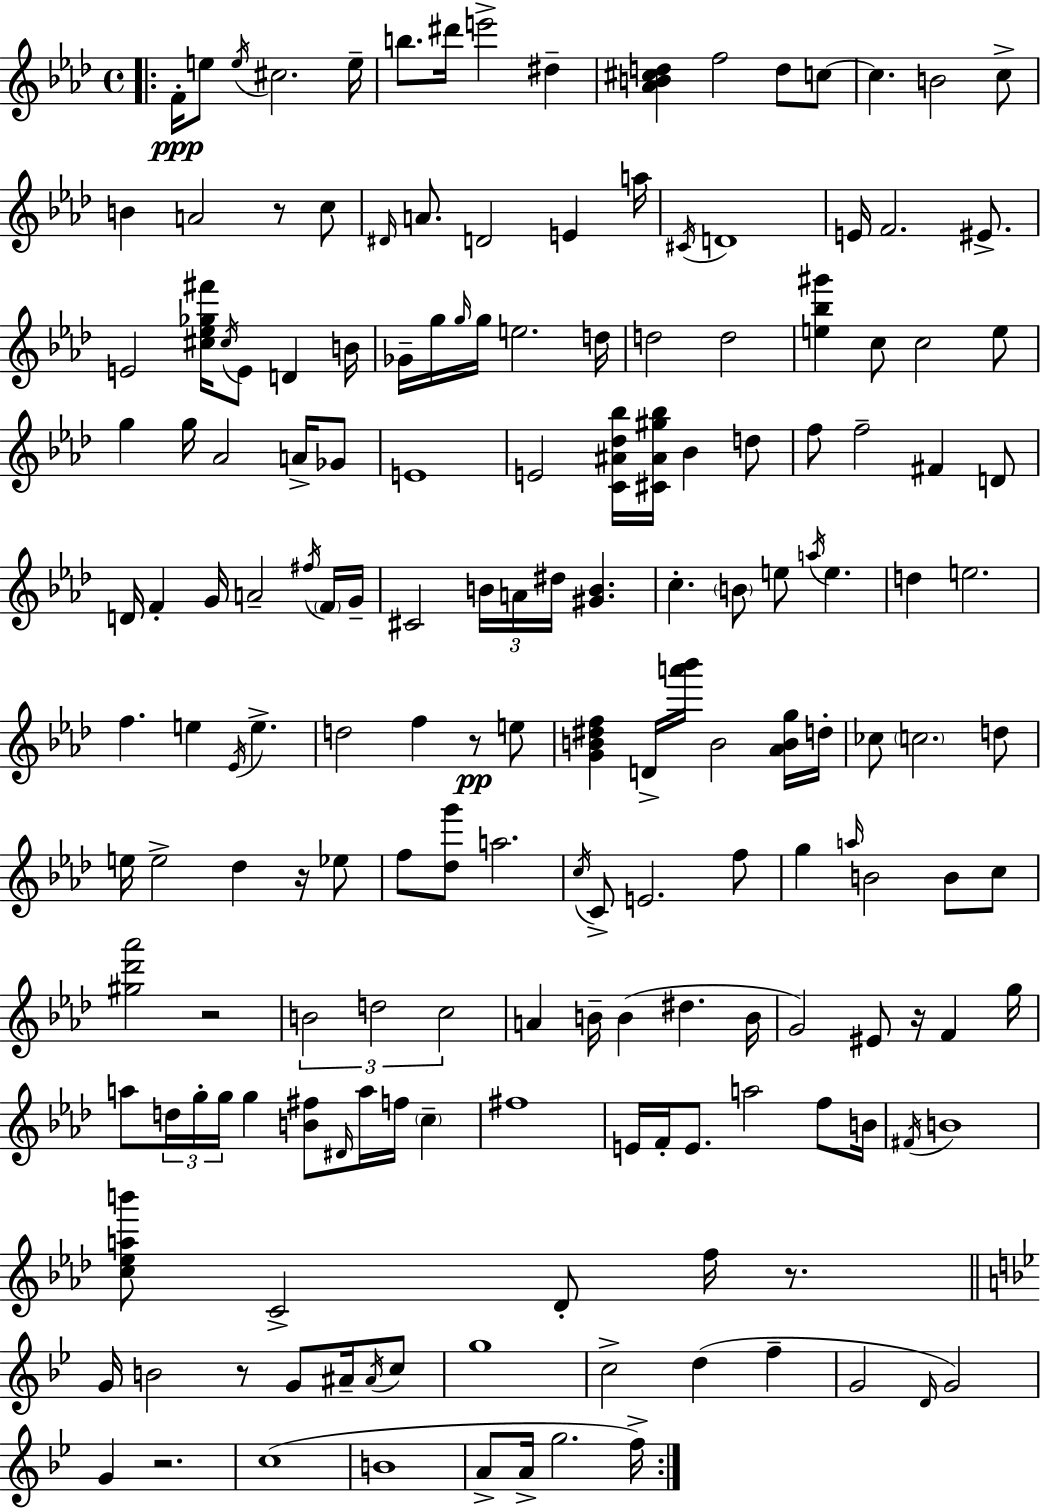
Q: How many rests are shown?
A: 8